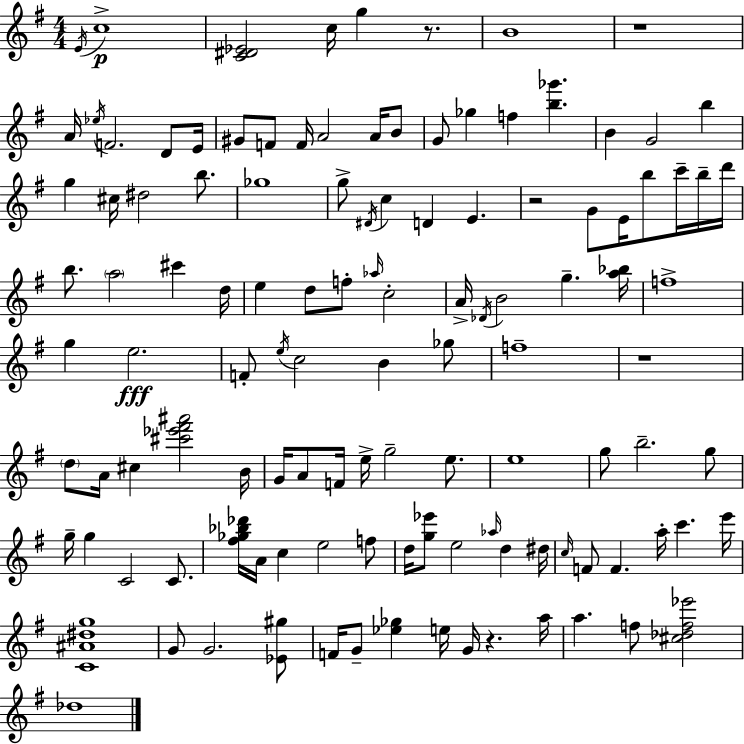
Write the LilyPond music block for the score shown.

{
  \clef treble
  \numericTimeSignature
  \time 4/4
  \key e \minor
  \acciaccatura { e'16 }\p c''1-> | <c' dis' ees'>2 c''16 g''4 r8. | b'1 | r1 | \break a'16 \acciaccatura { ees''16 } f'2. d'8 e'16 | gis'8 f'8 f'16 a'2 a'16 b'8 | g'8 ges''4 f''4 <b'' ges'''>4. | b'4 g'2 b''4 | \break g''4 cis''16 dis''2 b''8. | ges''1 | g''8-> \acciaccatura { dis'16 } c''4 d'4 e'4. | r2 g'8 e'16 b''8 c'''16-- b''16-- d'''16 | \break b''8. \parenthesize a''2 cis'''4 d''16 | e''4 d''8 f''8-. \grace { aes''16 } c''2-. | a'16-> \acciaccatura { des'16 } b'2 g''4.-- <a'' bes''>16 | f''1-> | \break g''4 e''2.\fff | f'8-. \acciaccatura { e''16 } c''2 b'4 ges''8 | f''1-- | r1 | \break \parenthesize d''8 a'16 cis''4 <cis''' ees''' fis''' ais'''>2 b'16 | g'16 a'8 f'16 e''16-> g''2-- e''8. | e''1 | g''8 b''2.-- g''8 | \break g''16-- g''4 c'2 c'8. | <fis'' ges'' bes'' des'''>16 a'16 c''4 e''2 f''8 | d''16 <g'' ees'''>8 e''2 \grace { aes''16 } d''4 dis''16 | \grace { c''16 } f'8 f'4. a''16-. c'''4. e'''16 | \break <c' ais' dis'' g''>1 | g'8 g'2. <ees' gis''>8 | f'16 g'8-- <ees'' ges''>4 e''16 g'16 r4. a''16 | a''4. f''8 <cis'' des'' f'' ees'''>2 | \break des''1 | \bar "|."
}